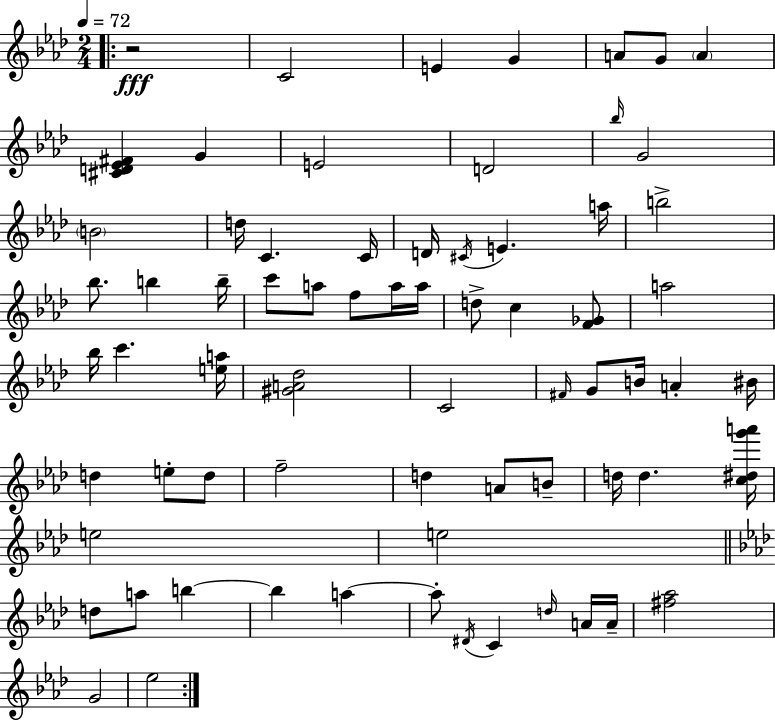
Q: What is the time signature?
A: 2/4